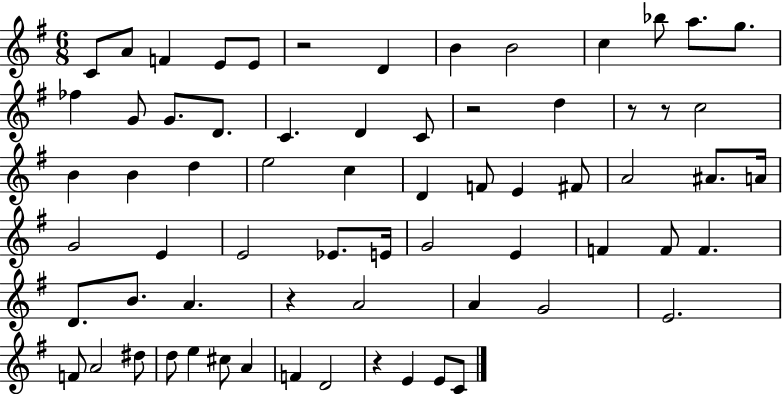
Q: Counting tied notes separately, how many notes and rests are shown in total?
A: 68